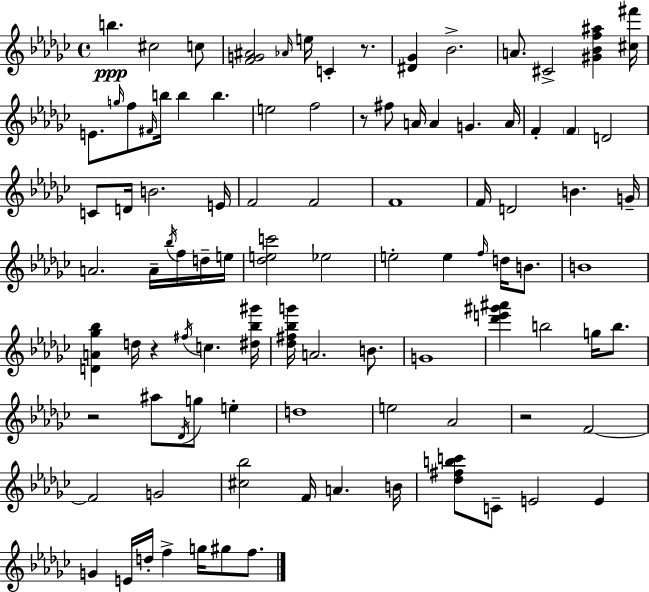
X:1
T:
M:C
L:1/8
K:Ebm
!ppp!=b3 ^c4 =c | [F=G^A]4 {_A/2} =e/2 .=C2 z3/2 | [^DG]2 !accent!B6 | =A3/2 !accent!^C4 [^GBf^a]2 [^c^f']/2 |
=E3/2 {=g/2} f {^F/2} =b/2 =b2 =b3 | =e4 f4 | z ^f =A/2 =A2 =G3 =A/2 | .F2 F2 =D4 |
=C =D/2 =B6 =E/2 | F4 F4 | F8 | F/2 =D4 =B3 !tenuto!=G/2 |
=A6 !tenuto!=A/2 {/b/2} f/2 !tenuto!=d/2 =e/2 | [d=e=c']4 _e4 | .=e4 =e2 {f/2} =d/2 =B3/2 | =B8 |
[=D=Agb]2 =d/2 z2 {/^f/2} =c3 [^db^g']/2 | [d^fb=g']/2 =A6 =B3/2 | =G8 | [d'=e'^g'^a']2 =b4 =g/2 =b3/2 |
z4 ^a {/D/2} =g .=e2 | =d8 | =e4 A4 | z4 F4- |
F4 =G4 | [^cb]4 F/2 =A3 =B/2 | [d^f=b=c'] !tenuto!=C =E4 =E2 | =G2 =E/2 .=d/2 !accent!f2 =g/2 ^g f3/2 |]